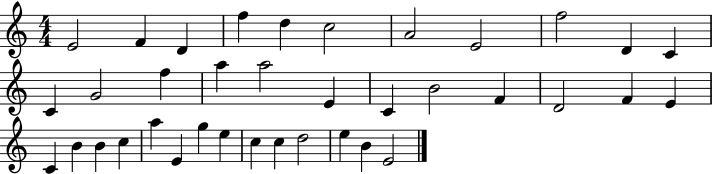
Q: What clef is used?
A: treble